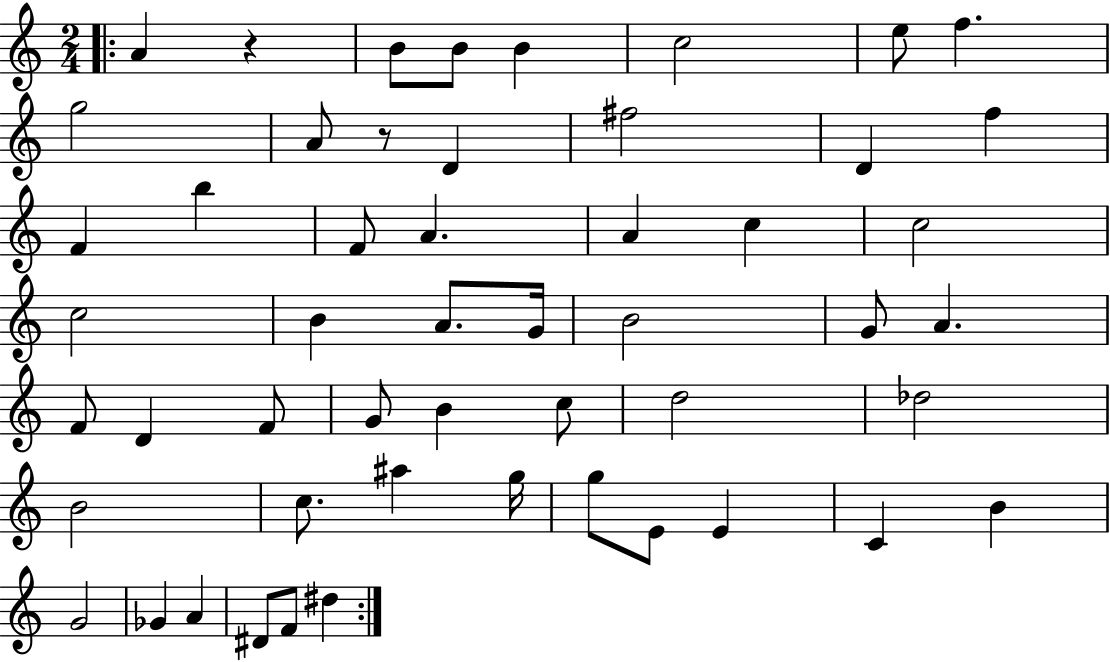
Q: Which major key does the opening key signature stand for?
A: C major